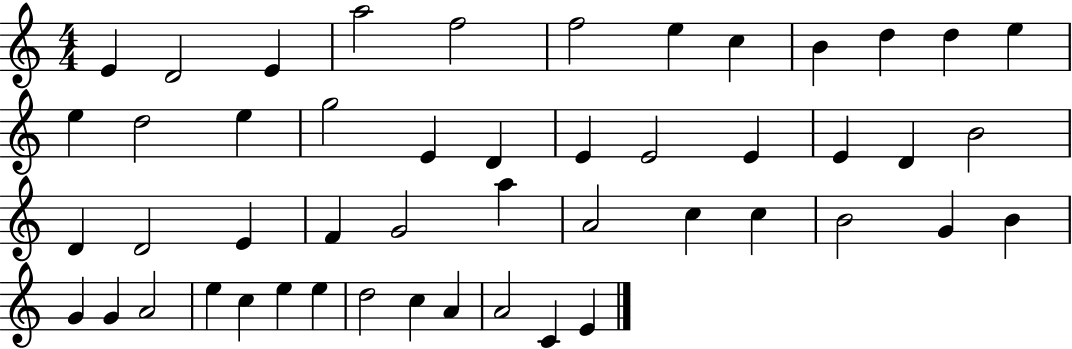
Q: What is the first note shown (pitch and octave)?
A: E4